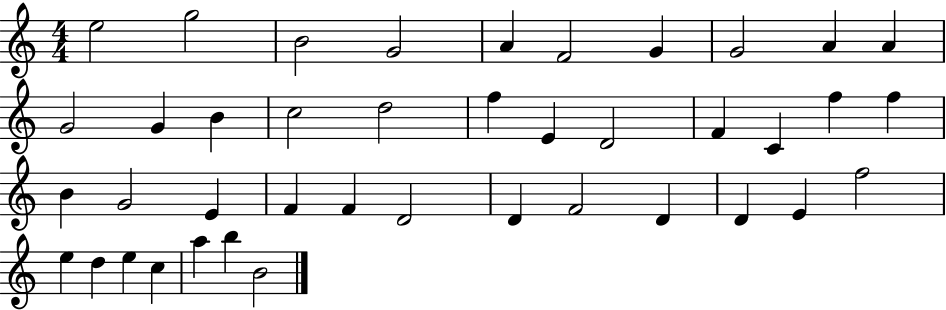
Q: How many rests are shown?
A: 0